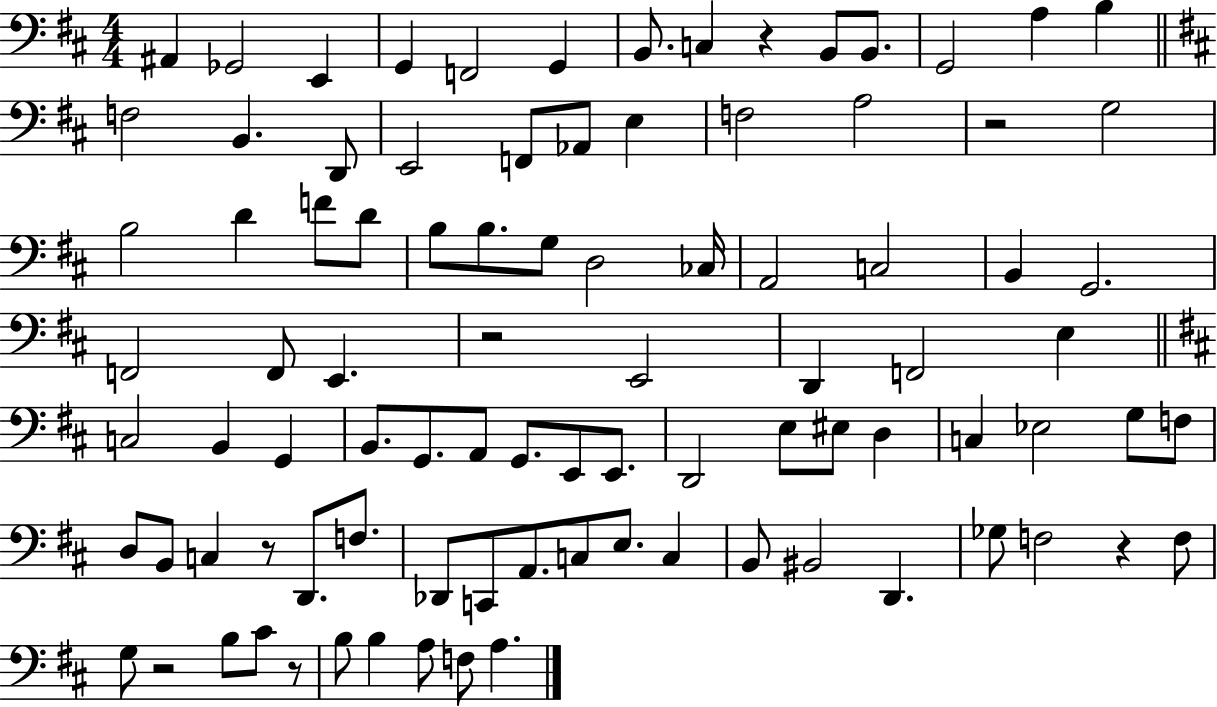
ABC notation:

X:1
T:
M:4/4
L:1/8
K:D clef=bass
^A,,2 _G,,4 E,,2 | G,,2 =F,,4 G,,2 | B,,3/2 =C,2 z2 B,, B,,3/2 | G,,4 A,2 B,2 ||
K:D clef=bass
=F,4 B,,3 D,, | E,,4 =F,, _A,, E,2 | =F,4 A,4 | z4 G,4 |
B,4 D2 =F D | B, B,3/2 G, D,4 _C,/2 | A,,4 =C,4 | B,,2 G,,6 |
=F,,4 =F,, E,,3 | z4 E,,4 | D,,2 =F,,4 E,2 ||
K:D clef=bass
=C,4 B,,2 G,,2 | B,,3/2 G,,3/2 A,, G,,3/2 E,, E,,3/2 | D,,4 E, ^E, D,2 | =C,2 _E,4 G, =F, |
D, B,, =C,2 z D,,3/2 =F,3/2 | _D,, =C,, A,,3/2 =C, E,3/2 =C,2 | B,, ^B,,4 D,,3 | _G, =F,4 z2 =F, |
G, z4 B, C z | B, B,2 A, =F, A,3 |]